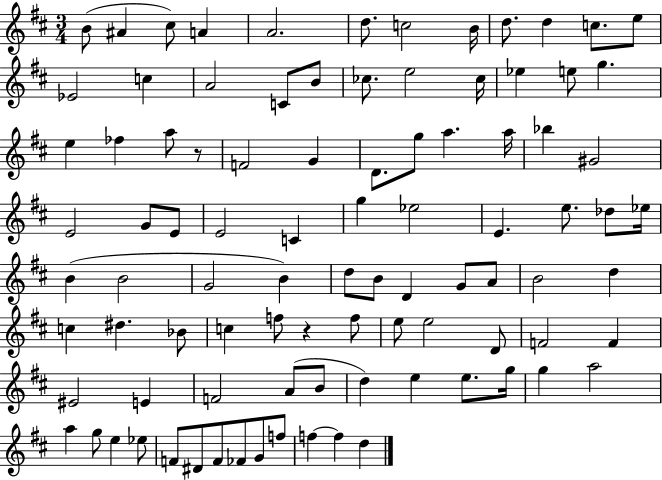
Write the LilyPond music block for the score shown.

{
  \clef treble
  \numericTimeSignature
  \time 3/4
  \key d \major
  b'8( ais'4 cis''8) a'4 | a'2. | d''8. c''2 b'16 | d''8. d''4 c''8. e''8 | \break ees'2 c''4 | a'2 c'8 b'8 | ces''8. e''2 ces''16 | ees''4 e''8 g''4. | \break e''4 fes''4 a''8 r8 | f'2 g'4 | d'8. g''8 a''4. a''16 | bes''4 gis'2 | \break e'2 g'8 e'8 | e'2 c'4 | g''4 ees''2 | e'4. e''8. des''8 ees''16 | \break b'4( b'2 | g'2 b'4) | d''8 b'8 d'4 g'8 a'8 | b'2 d''4 | \break c''4 dis''4. bes'8 | c''4 f''8 r4 f''8 | e''8 e''2 d'8 | f'2 f'4 | \break eis'2 e'4 | f'2 a'8( b'8 | d''4) e''4 e''8. g''16 | g''4 a''2 | \break a''4 g''8 e''4 ees''8 | f'8 dis'8 f'8 fes'8 g'8 f''8 | f''4~ f''4 d''4 | \bar "|."
}